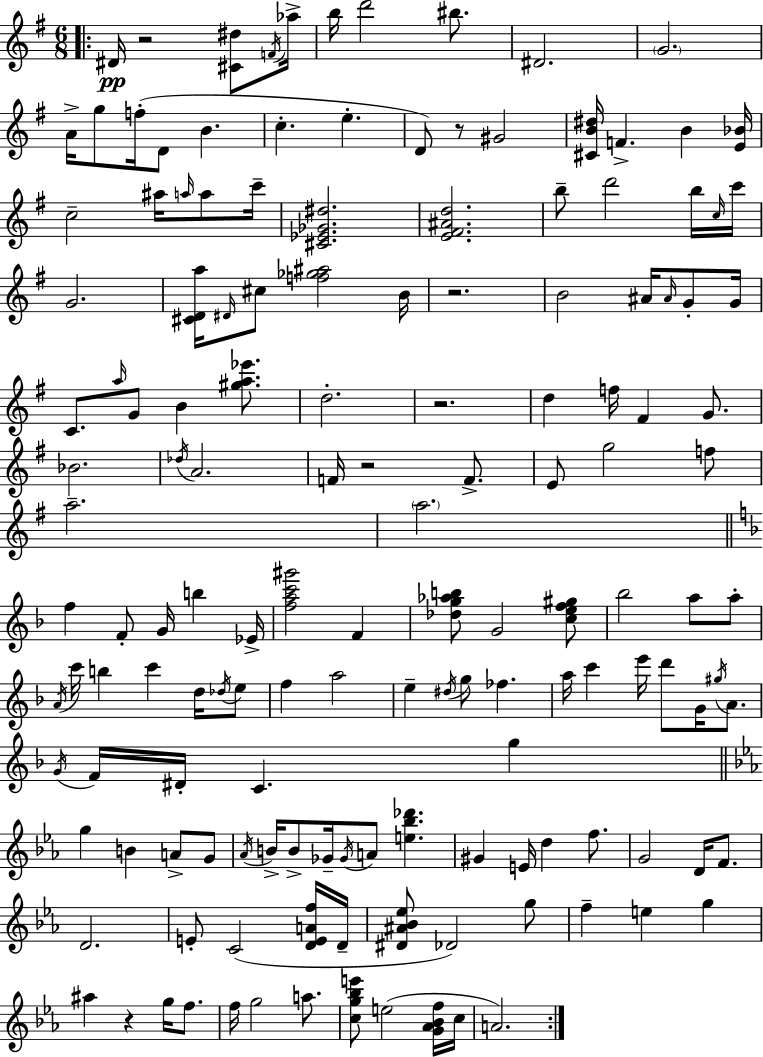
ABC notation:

X:1
T:
M:6/8
L:1/8
K:G
|: !pp!^D/2 z4 [^C^d] {/=F/2} !accent!_a/2 | b/2 d'4 ^b3/2 | ^D6 | G6 |
!accent!A/2 g (.=f/2 D B3 | .c3 .e3 | D) z ^G4 | [^CB^d]/2 !accent!=F3 B2 [E_B]/2 |
!tenuto!c4 ^a/2 {=a/2} =a !tenuto!c'/2 | [^C_E_G^d]6 | [EF^Ad]6 | !tenuto!b d'4 b/2 {c/2} c'/2 |
G6 | [^CDa]/2 {^D/2} ^c [=f_g^a]4 B/2 | z6 | B4 ^A/2 {^A/2} .G G/2 |
C3/2 {a/2} G B2 [^ga_e']3/2 | .d6 | z6 | d2 =f/2 ^F2 G3/2 |
_B6 | {/_d/2} A6 | =F/2 z4 !accent!=F3/2 | E g4 =f |
!tenuto!a6 | a6 ||
K:F
f2 .F G/2 =b2 !accent!_E/2 | [fac'^g']4 F2 | [_dg_a=b] G4 [cef^g] | b4 a .a |
{/A/2} c'/2 =b2 c'2 d/2 {/_d/2} e | f2 a4 | !tenuto!e2 {/^d/2} g _f3 | a/2 c'2 e'/2 d' G/2 {/^g/2} A3/2 |
{/G/2} F/2 .^D/2 C3 g2 ||
K:Eb
g2 =B2 !accent!=A G | {/A/2} !accent!=B/2 !accent!=B !tenuto!_G/2 {/_G/2} =A [=e_b_d']3 | ^G2 =E/2 d2 f3/2 | G4 D/2 F3/2 |
D6 | .=E (C4 [D=E=Af]/2 !tenuto!D/2 | [^D^ABe] _D4) g | !tenuto!f2 =e2 g2 |
^a2 z2 g/2 f3/2 | f/2 g4 =a3/2 | [cgb=e'] (=e4 [GABf]/2 c/2 | =A6) :|